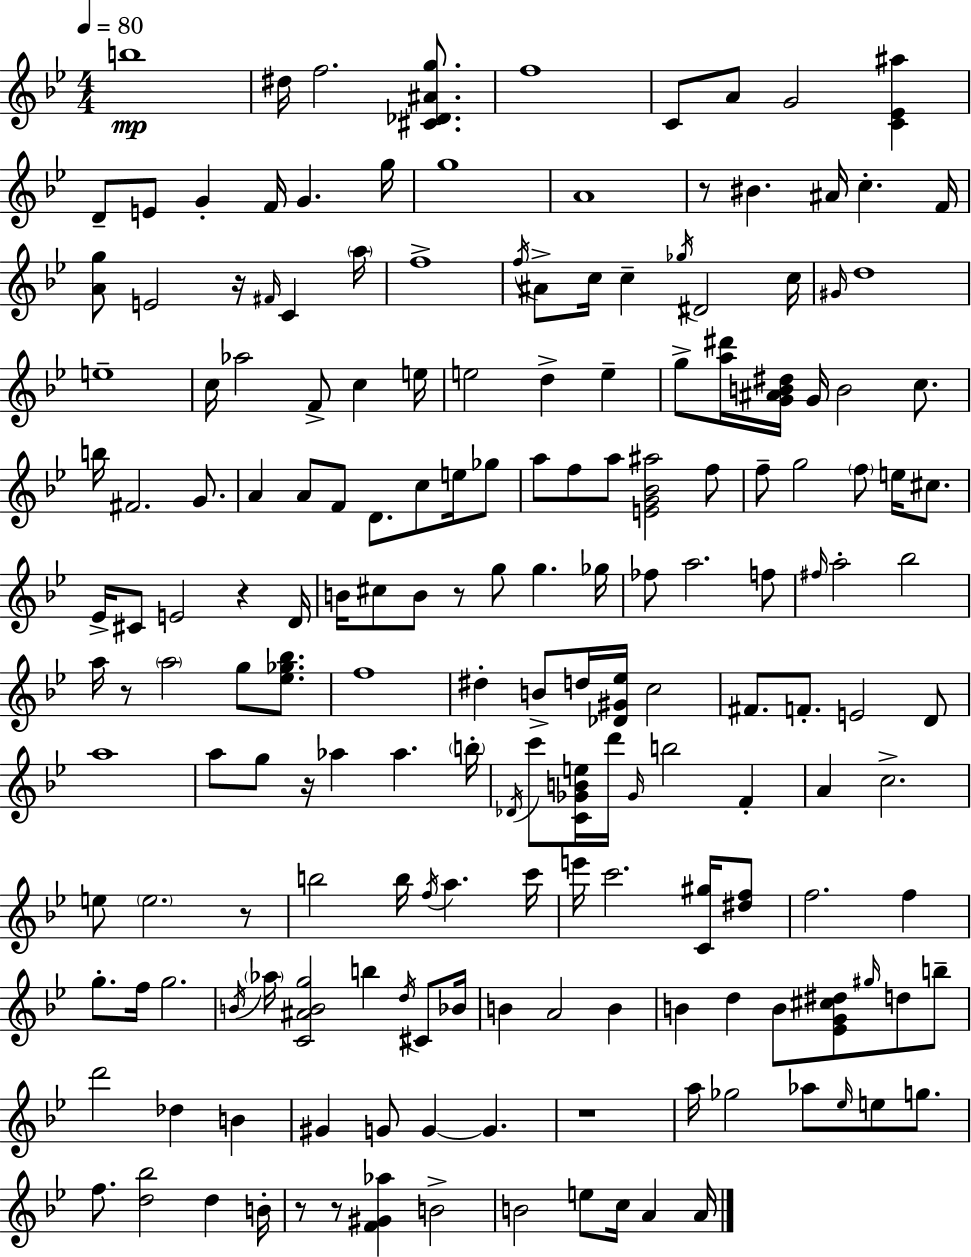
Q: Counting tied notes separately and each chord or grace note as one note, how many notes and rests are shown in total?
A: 183